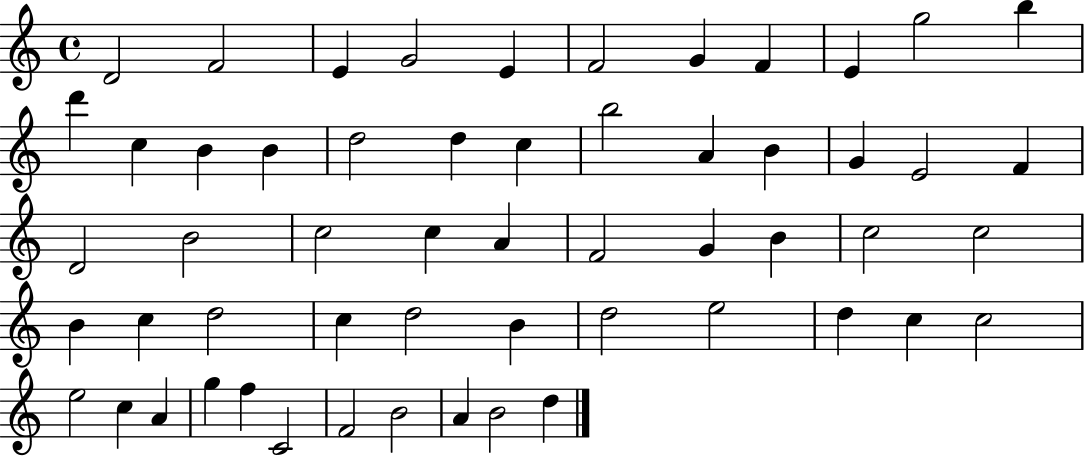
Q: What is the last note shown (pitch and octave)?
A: D5